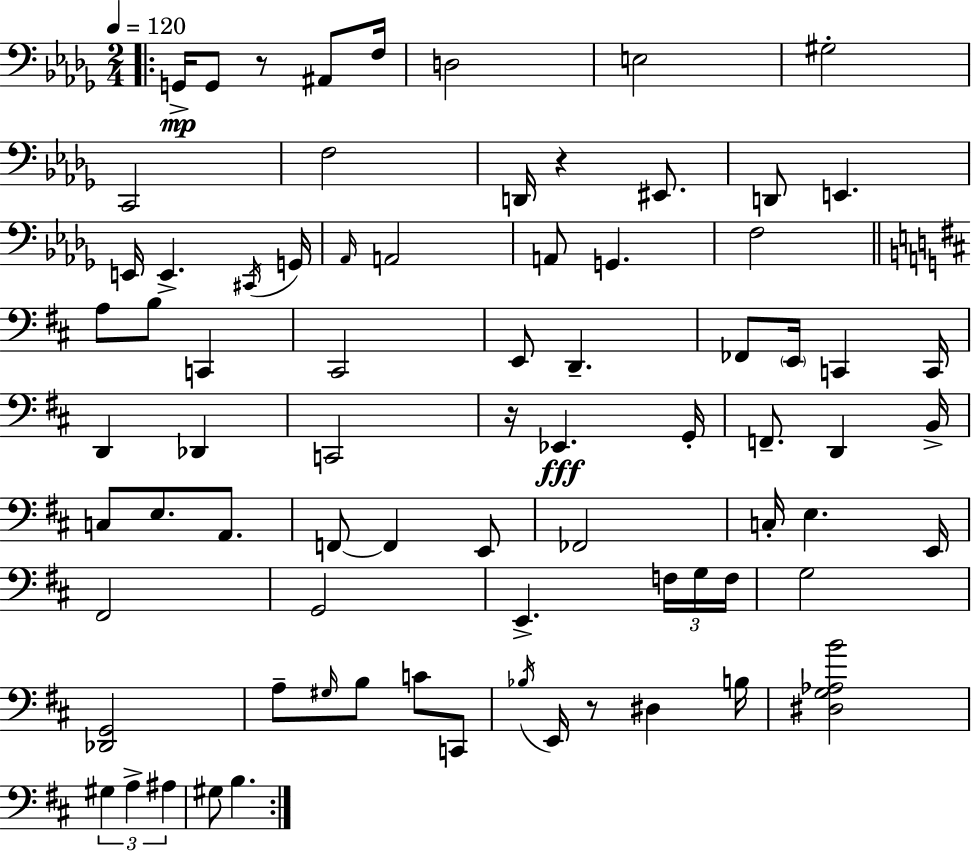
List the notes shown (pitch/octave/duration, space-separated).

G2/s G2/e R/e A#2/e F3/s D3/h E3/h G#3/h C2/h F3/h D2/s R/q E#2/e. D2/e E2/q. E2/s E2/q. {C#2/s} G2/s {Ab2/s} A2/h A2/e G2/q. F3/h A3/e B3/e C2/q C#2/h E2/e D2/q. Fb2/e E2/s C2/q C2/s D2/q Db2/q C2/h R/s Eb2/q. G2/s F2/e. D2/q B2/s C3/e E3/e. A2/e. F2/e F2/q E2/e Fb2/h C3/s E3/q. E2/s F#2/h G2/h E2/q. 3(F3/s G3/s F3/s) G3/h [Db2,G2]/h A3/e {G#3/s} B3/e C4/e C2/e {Bb3/s} E2/s R/e D#3/q B3/s [D#3,G3,Ab3,B4]/h 3(G#3/q A3/q A#3/q) G#3/e B3/q.